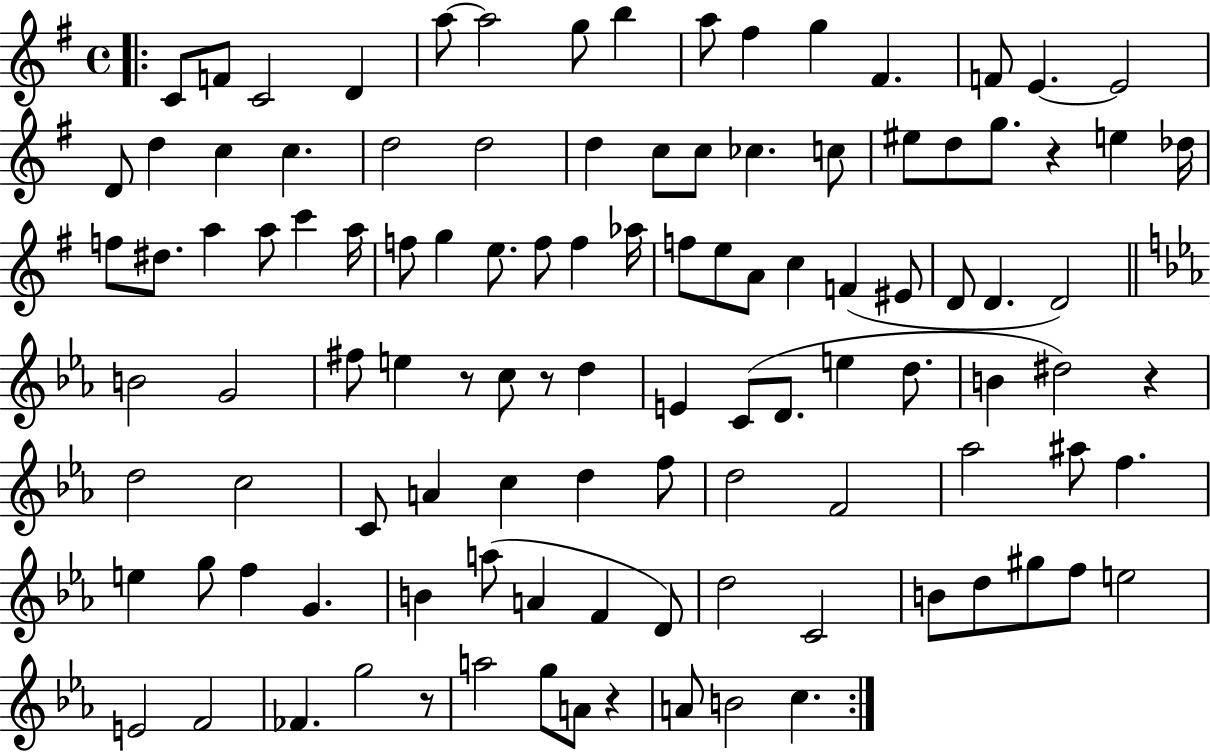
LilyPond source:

{
  \clef treble
  \time 4/4
  \defaultTimeSignature
  \key g \major
  \repeat volta 2 { \bar ".|:" c'8 f'8 c'2 d'4 | a''8~ a''2 g''8 b''4 | a''8 fis''4 g''4 fis'4. | f'8 e'4.~ e'2 | \break d'8 d''4 c''4 c''4. | d''2 d''2 | d''4 c''8 c''8 ces''4. c''8 | eis''8 d''8 g''8. r4 e''4 des''16 | \break f''8 dis''8. a''4 a''8 c'''4 a''16 | f''8 g''4 e''8. f''8 f''4 aes''16 | f''8 e''8 a'8 c''4 f'4( eis'8 | d'8 d'4. d'2) | \break \bar "||" \break \key ees \major b'2 g'2 | fis''8 e''4 r8 c''8 r8 d''4 | e'4 c'8( d'8. e''4 d''8. | b'4 dis''2) r4 | \break d''2 c''2 | c'8 a'4 c''4 d''4 f''8 | d''2 f'2 | aes''2 ais''8 f''4. | \break e''4 g''8 f''4 g'4. | b'4 a''8( a'4 f'4 d'8) | d''2 c'2 | b'8 d''8 gis''8 f''8 e''2 | \break e'2 f'2 | fes'4. g''2 r8 | a''2 g''8 a'8 r4 | a'8 b'2 c''4. | \break }
}